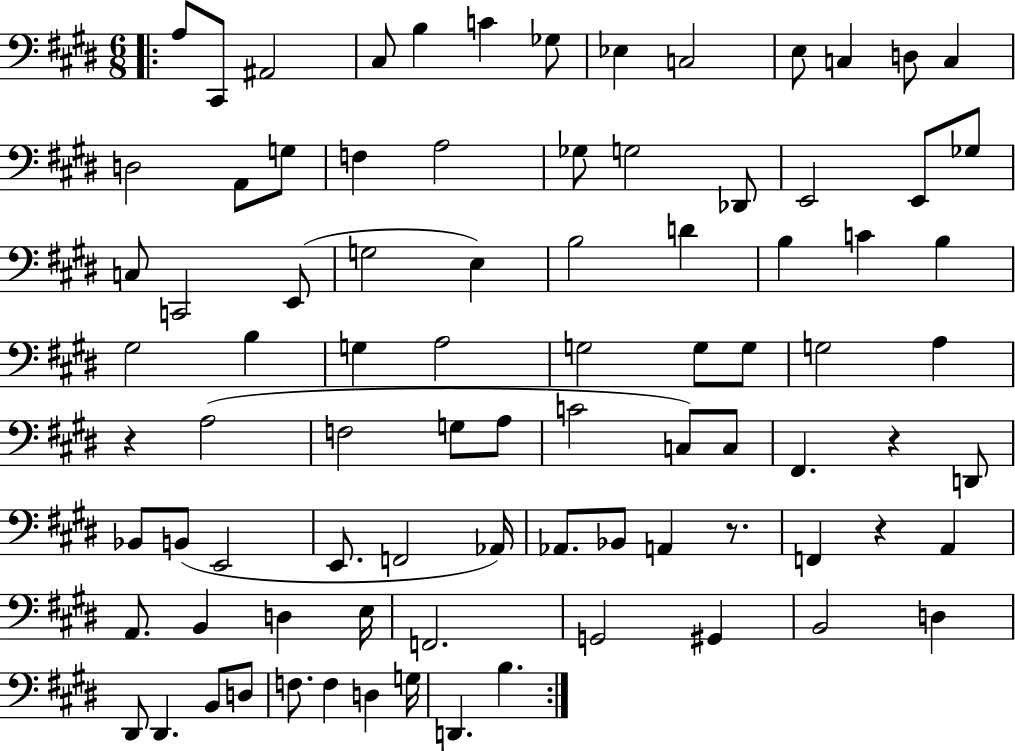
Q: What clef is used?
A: bass